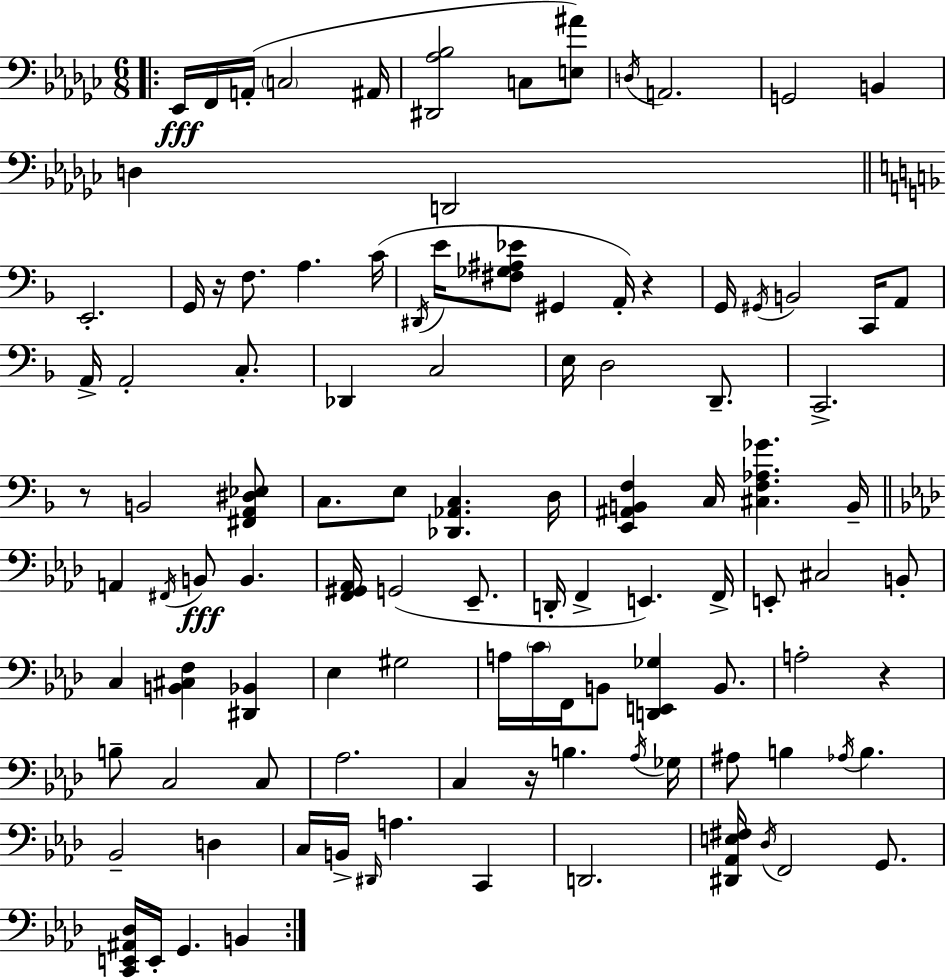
{
  \clef bass
  \numericTimeSignature
  \time 6/8
  \key ees \minor
  \repeat volta 2 { \bar ".|:" ees,16\fff f,16 a,16-.( \parenthesize c2 ais,16 | <dis, aes bes>2 c8 <e ais'>8) | \acciaccatura { d16 } a,2. | g,2 b,4 | \break d4 d,2 | \bar "||" \break \key d \minor e,2.-. | g,16 r16 f8. a4. c'16( | \acciaccatura { dis,16 } e'16 <fis ges ais ees'>8 gis,4 a,16-.) r4 | g,16 \acciaccatura { gis,16 } b,2 c,16 a,8 | \break a,16-> a,2-. c8.-. | des,4 c2 | e16 d2 d,8.-- | c,2.-> | \break r8 b,2 <fis, a, dis ees>8 | c8. e8 <des, aes, c>4. d16 | <e, ais, b, f>4 c16 <cis f aes ges'>4. b,16-- | \bar "||" \break \key f \minor a,4 \acciaccatura { fis,16 } b,8\fff b,4. | <f, gis, aes,>16 g,2( ees,8.-- | d,16-. f,4-> e,4.) f,16-> | e,8-. cis2 b,8-. | \break c4 <b, cis f>4 <dis, bes,>4 | ees4 gis2 | a16 \parenthesize c'16 f,16 b,8 <d, e, ges>4 b,8. | a2-. r4 | \break b8-- c2 c8 | aes2. | c4 r16 b4. \acciaccatura { aes16 } ges16 | ais8 b4 \acciaccatura { aes16 } b4. | \break bes,2-- d4 | c16 b,16-> \grace { dis,16 } a4. c,4 | d,2. | <dis, aes, e fis>16 \acciaccatura { des16 } f,2 g,8. | \break <c, e, ais, des>16 e,16-. g,4. b,4 | }
}